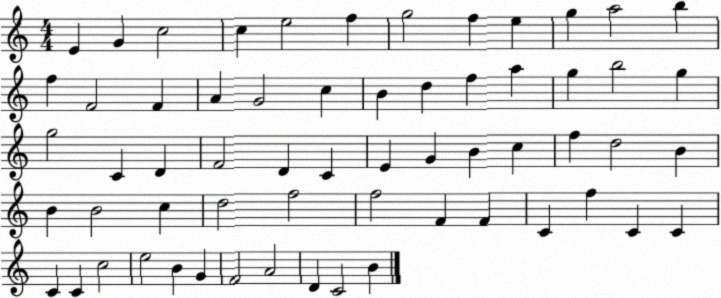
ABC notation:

X:1
T:
M:4/4
L:1/8
K:C
E2 G2 c4 | c2 e4 f2 | g4 f2 e2 | g2 a4 b2 |
f2 F4 F2 | A2 G4 c2 | B2 d2 f2 a2 | g2 b4 g2 |
g4 C2 D2 | F4 D2 C2 | E2 G2 B2 c2 | f2 d4 B2 |
B2 B4 c2 | d4 f4 | f4 F2 F2 | C2 f2 C2 C2 |
C2 C2 c4 | e4 B2 G2 | F4 A4 | D2 C4 B2 |]